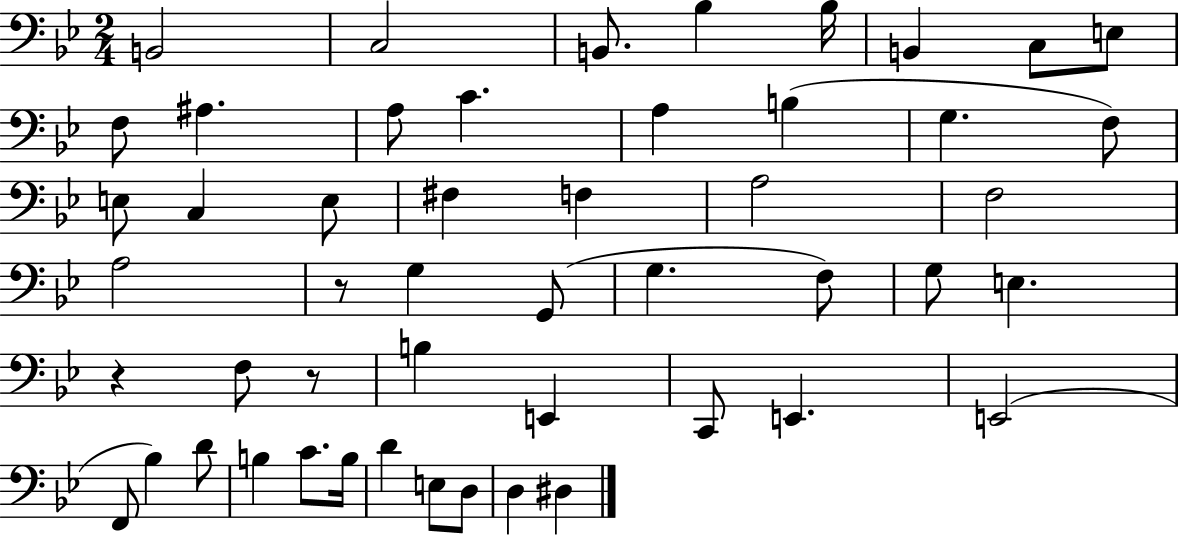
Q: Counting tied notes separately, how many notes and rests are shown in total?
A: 50